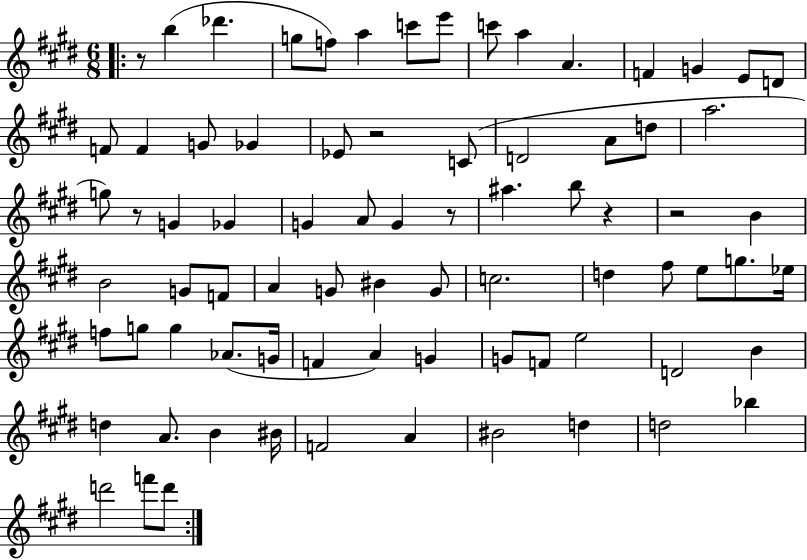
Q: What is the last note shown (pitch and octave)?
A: D6